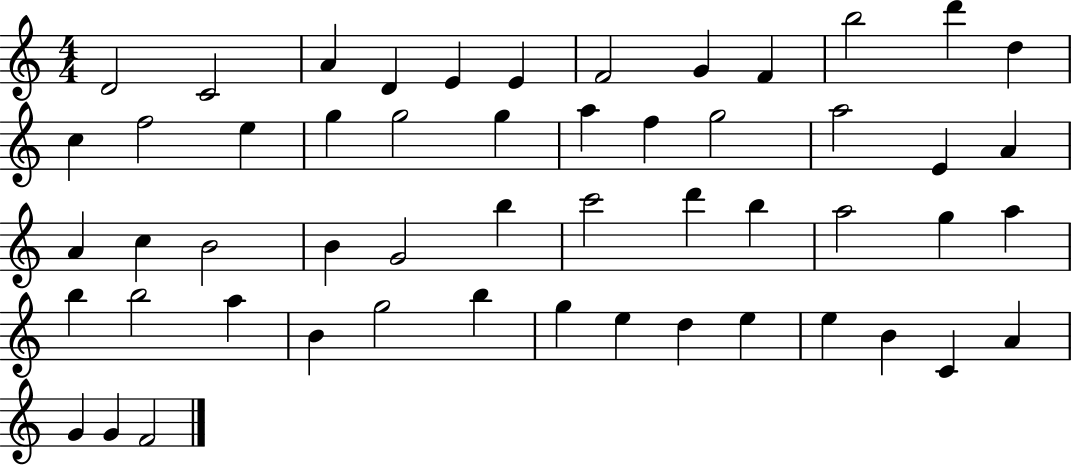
D4/h C4/h A4/q D4/q E4/q E4/q F4/h G4/q F4/q B5/h D6/q D5/q C5/q F5/h E5/q G5/q G5/h G5/q A5/q F5/q G5/h A5/h E4/q A4/q A4/q C5/q B4/h B4/q G4/h B5/q C6/h D6/q B5/q A5/h G5/q A5/q B5/q B5/h A5/q B4/q G5/h B5/q G5/q E5/q D5/q E5/q E5/q B4/q C4/q A4/q G4/q G4/q F4/h